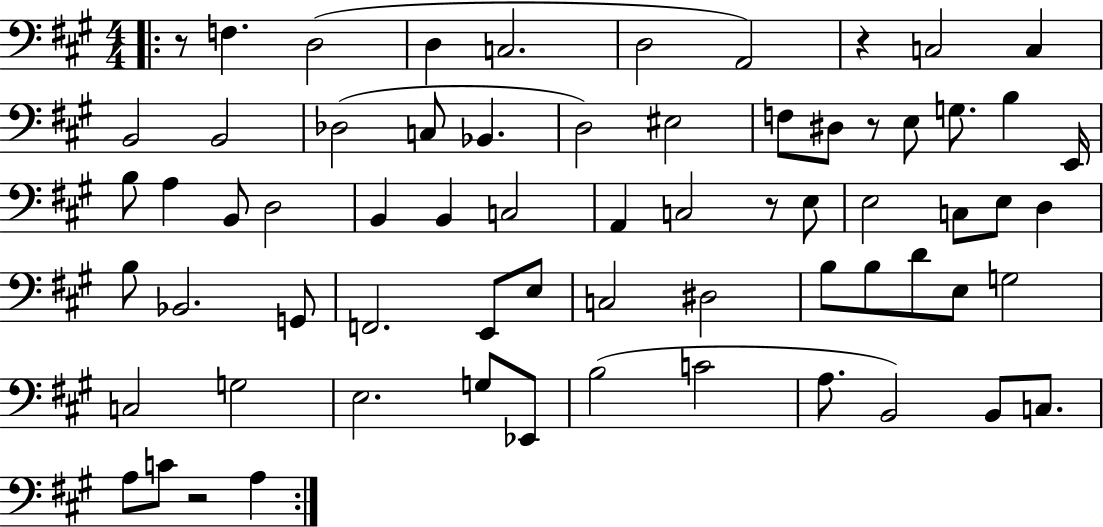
R/e F3/q. D3/h D3/q C3/h. D3/h A2/h R/q C3/h C3/q B2/h B2/h Db3/h C3/e Bb2/q. D3/h E#3/h F3/e D#3/e R/e E3/e G3/e. B3/q E2/s B3/e A3/q B2/e D3/h B2/q B2/q C3/h A2/q C3/h R/e E3/e E3/h C3/e E3/e D3/q B3/e Bb2/h. G2/e F2/h. E2/e E3/e C3/h D#3/h B3/e B3/e D4/e E3/e G3/h C3/h G3/h E3/h. G3/e Eb2/e B3/h C4/h A3/e. B2/h B2/e C3/e. A3/e C4/e R/h A3/q